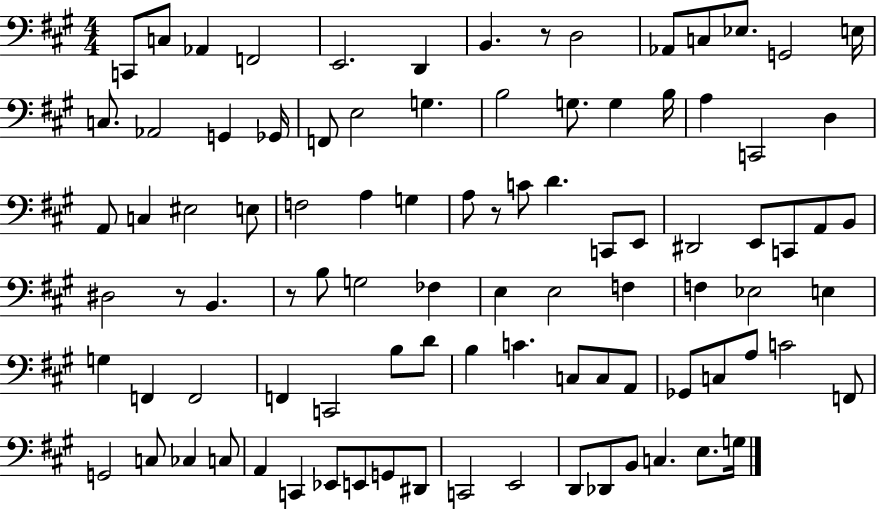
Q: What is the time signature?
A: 4/4